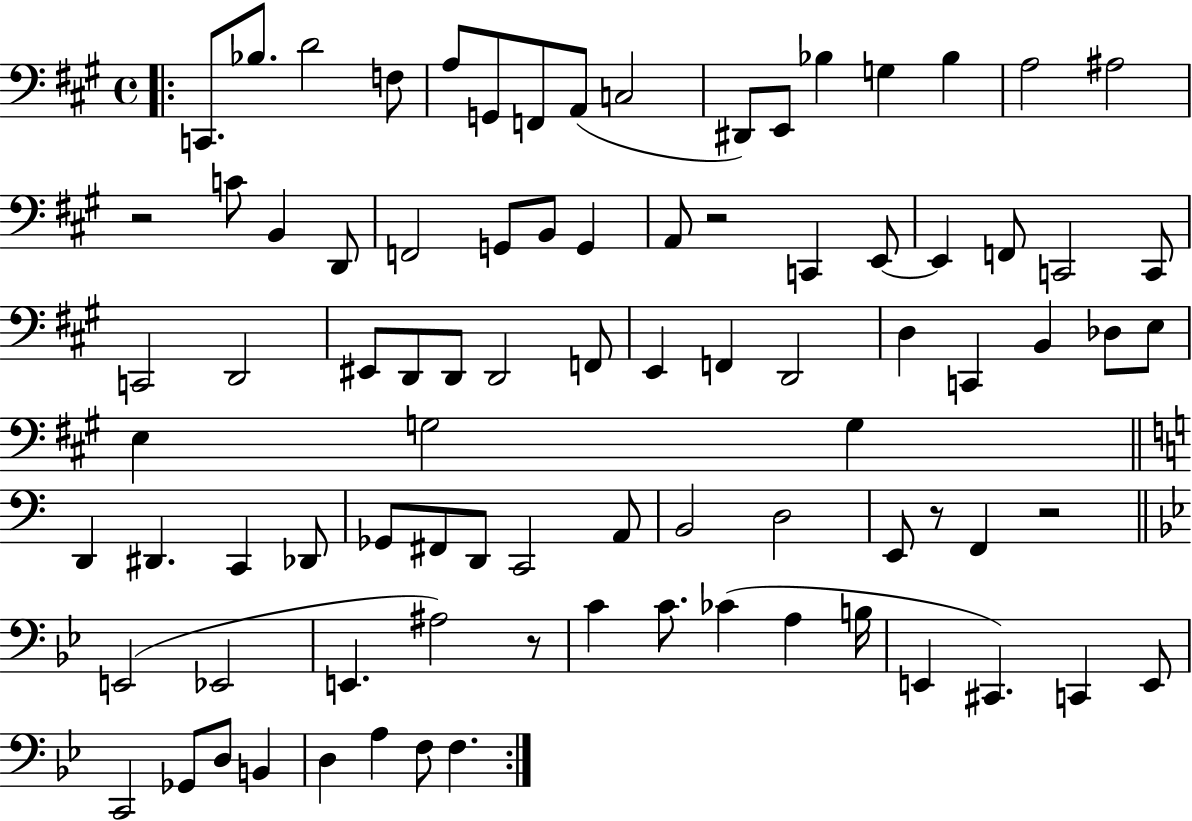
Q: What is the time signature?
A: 4/4